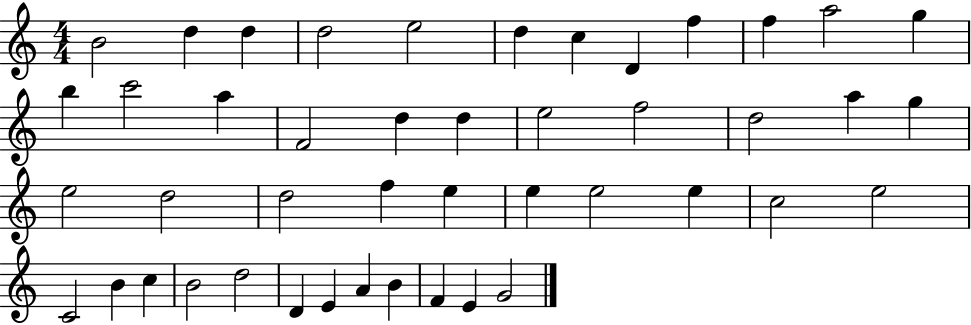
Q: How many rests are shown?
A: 0